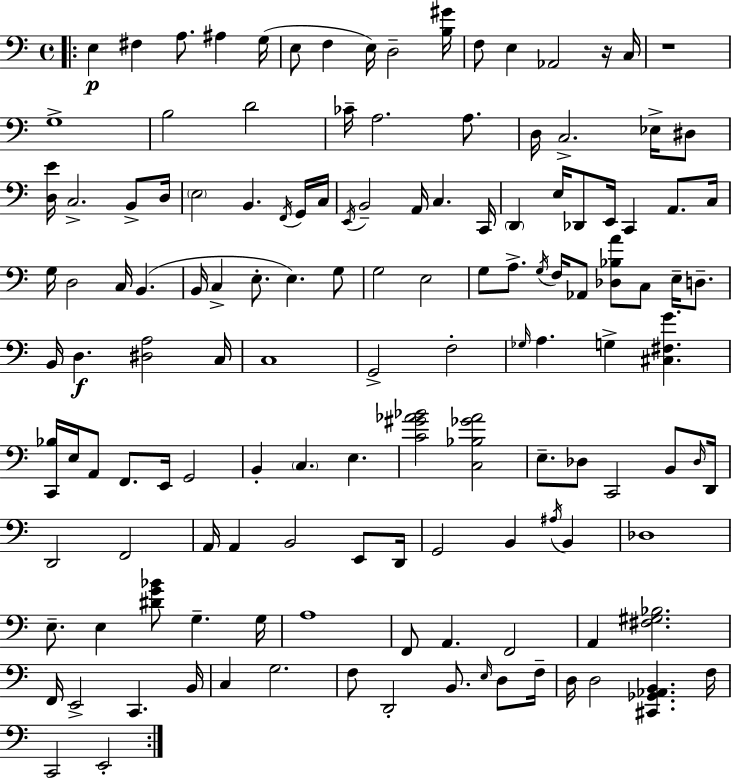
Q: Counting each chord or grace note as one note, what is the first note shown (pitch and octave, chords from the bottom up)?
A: E3